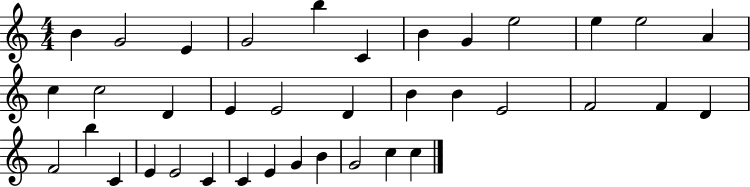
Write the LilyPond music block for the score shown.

{
  \clef treble
  \numericTimeSignature
  \time 4/4
  \key c \major
  b'4 g'2 e'4 | g'2 b''4 c'4 | b'4 g'4 e''2 | e''4 e''2 a'4 | \break c''4 c''2 d'4 | e'4 e'2 d'4 | b'4 b'4 e'2 | f'2 f'4 d'4 | \break f'2 b''4 c'4 | e'4 e'2 c'4 | c'4 e'4 g'4 b'4 | g'2 c''4 c''4 | \break \bar "|."
}